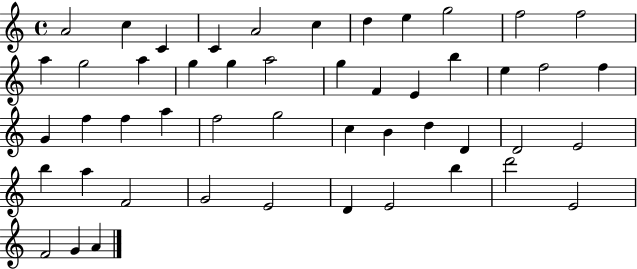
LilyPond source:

{
  \clef treble
  \time 4/4
  \defaultTimeSignature
  \key c \major
  a'2 c''4 c'4 | c'4 a'2 c''4 | d''4 e''4 g''2 | f''2 f''2 | \break a''4 g''2 a''4 | g''4 g''4 a''2 | g''4 f'4 e'4 b''4 | e''4 f''2 f''4 | \break g'4 f''4 f''4 a''4 | f''2 g''2 | c''4 b'4 d''4 d'4 | d'2 e'2 | \break b''4 a''4 f'2 | g'2 e'2 | d'4 e'2 b''4 | d'''2 e'2 | \break f'2 g'4 a'4 | \bar "|."
}